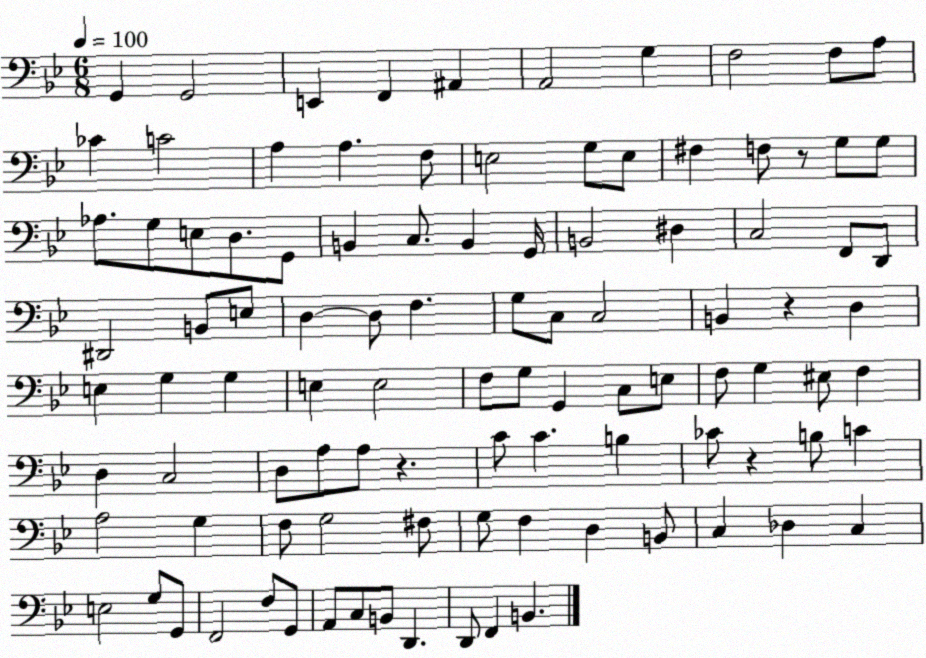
X:1
T:
M:6/8
L:1/8
Q:1/4=100
K:Bb clef=bass
G,,2 G,,4 | =E,,2 F,,2 ^A,,2 | A,,4 G,2 | F,4 F, A, |
_C2 =C4 | A,2 A,3 F, | =E,4 G, =E, | ^F,2 =F, z G, G, |
_A,3/2 G, =E, D,3/2 G,, | =B,,2 C,3/2 =B,,2 G,,/2 | =B,,4 ^D,2 | C,4 F,, D,, |
^D,,4 =B,, =E, | D,2- D, F,3 | G, C, C,4 | =B,,2 z2 D,2 |
=E,2 G,2 G,2 | =E,2 =E,4 | F, G, G,,2 C, =E, | F, G,2 ^E, F,2 |
D,2 C,4 | D, A, A, z3 | C C3 =B,2 | _C z2 =B, =C2 |
A,4 G,2 | F, G,4 ^F, | G, F,2 D,2 =B,, | C,2 _D,2 C,2 |
=E,4 G, G,, | F,,4 F, G,, | A,, C, =B,, D,,3 | D,, F,,2 =B,,3 |]